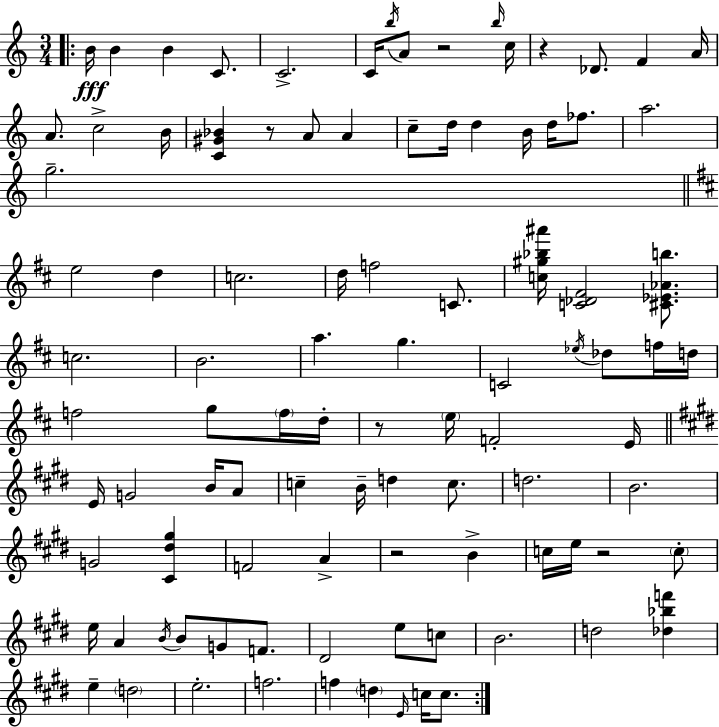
B4/s B4/q B4/q C4/e. C4/h. C4/s {B5/s} A4/e R/h {B5/s} C5/s R/q Db4/e. F4/q A4/s A4/e. C5/h B4/s [C4,G#4,Bb4]/q R/e A4/e A4/q C5/e D5/s D5/q B4/s D5/s Fb5/e. A5/h. G5/h. E5/h D5/q C5/h. D5/s F5/h C4/e. [C5,G#5,Bb5,A#6]/s [C4,Db4,F#4]/h [C#4,Eb4,Ab4,B5]/e. C5/h. B4/h. A5/q. G5/q. C4/h {Eb5/s} Db5/e F5/s D5/s F5/h G5/e F5/s D5/s R/e E5/s F4/h E4/s E4/s G4/h B4/s A4/e C5/q B4/s D5/q C5/e. D5/h. B4/h. G4/h [C#4,D#5,G#5]/q F4/h A4/q R/h B4/q C5/s E5/s R/h C5/e E5/s A4/q {B4/s} B4/e G4/e F4/e. D#4/h E5/e C5/e B4/h. D5/h [Db5,Bb5,F6]/q E5/q D5/h E5/h. F5/h. F5/q D5/q {E4/s} C5/s C5/e.